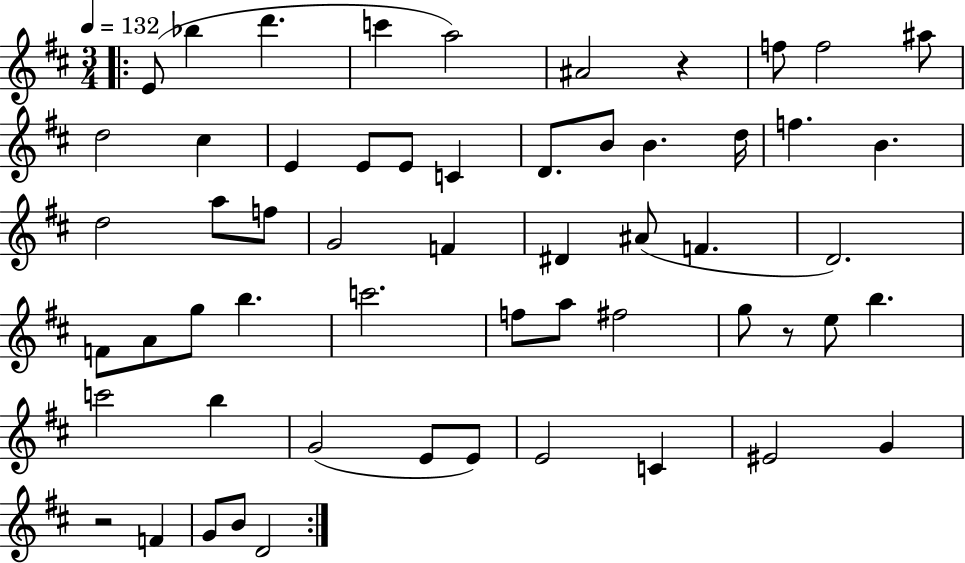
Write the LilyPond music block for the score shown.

{
  \clef treble
  \numericTimeSignature
  \time 3/4
  \key d \major
  \tempo 4 = 132
  \repeat volta 2 { \bar ".|:" e'8( bes''4 d'''4. | c'''4 a''2) | ais'2 r4 | f''8 f''2 ais''8 | \break d''2 cis''4 | e'4 e'8 e'8 c'4 | d'8. b'8 b'4. d''16 | f''4. b'4. | \break d''2 a''8 f''8 | g'2 f'4 | dis'4 ais'8( f'4. | d'2.) | \break f'8 a'8 g''8 b''4. | c'''2. | f''8 a''8 fis''2 | g''8 r8 e''8 b''4. | \break c'''2 b''4 | g'2( e'8 e'8) | e'2 c'4 | eis'2 g'4 | \break r2 f'4 | g'8 b'8 d'2 | }
}